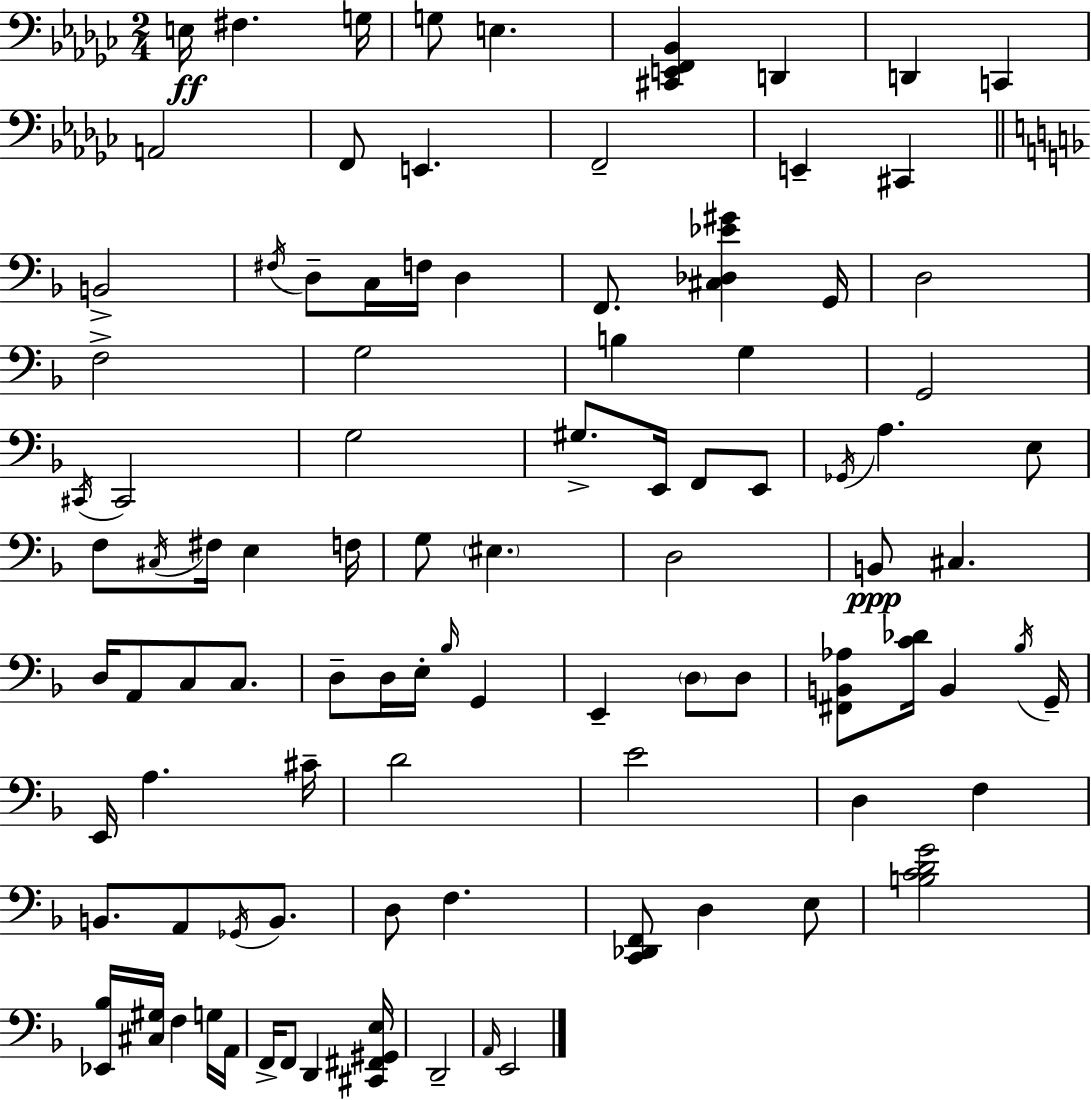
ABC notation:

X:1
T:
M:2/4
L:1/8
K:Ebm clef=bass
!ff!=E,/2 ^F,3 =G,/2 | =G, =E,3 | [^C,,=E,,F,,B,,]2 =D,,2 | =D,,2 =C,,2 |
=A,,4 | F,, =E,,3 | !tenuto!F,,4 | !tenuto!=E,,2 ^C,,2 ||
K:F clef=bass
!accent!=B,,4 | {/^F,/2} !tenuto!D, C,/2 =F,/2 D,2 | F,,3/2 [^C,_D,_E^G]2 =G,,/2 | D,4 |
!accent!F,4 | G,4 | =B,2 G,2 | G,,4 |
{/^C,,/2} ^C,,4 | G,4 | !accent!^G,3/2 E,,/2 F,, E,, | {/_G,,/2} A,3 E, |
F, {/^C,/2} ^F,/2 E,2 =F,/2 | G, ^E,3 | D,4 | !ppp!=B,, ^C,3 |
D,/2 A,, C, C,3/2 | !tenuto!D, D,/2 .E,/2 {B,/2} G,,2 | !tenuto!E,,2 D, D, | [^F,,=B,,_A,] [C_D]/2 =B,,2 {/_B,/2} !tenuto!G,,/2 |
E,,/2 A,3 !tenuto!^C/2 | D4 | E4 | D,2 F,2 |
=B,,3/2 A,, {/_G,,/2} =B,,3/2 | D, F,3 | [C,,_D,,F,,] =D,2 E, | [=B,CDG]4 |
[_E,,B,]/2 [^C,^G,]/2 F,2 =G,/2 A,,/2 | !accent!F,,/2 F,, D,,2 [^C,,^F,,^G,,E,]/2 | !tenuto!D,,4 | {A,,/2} E,,4 |]